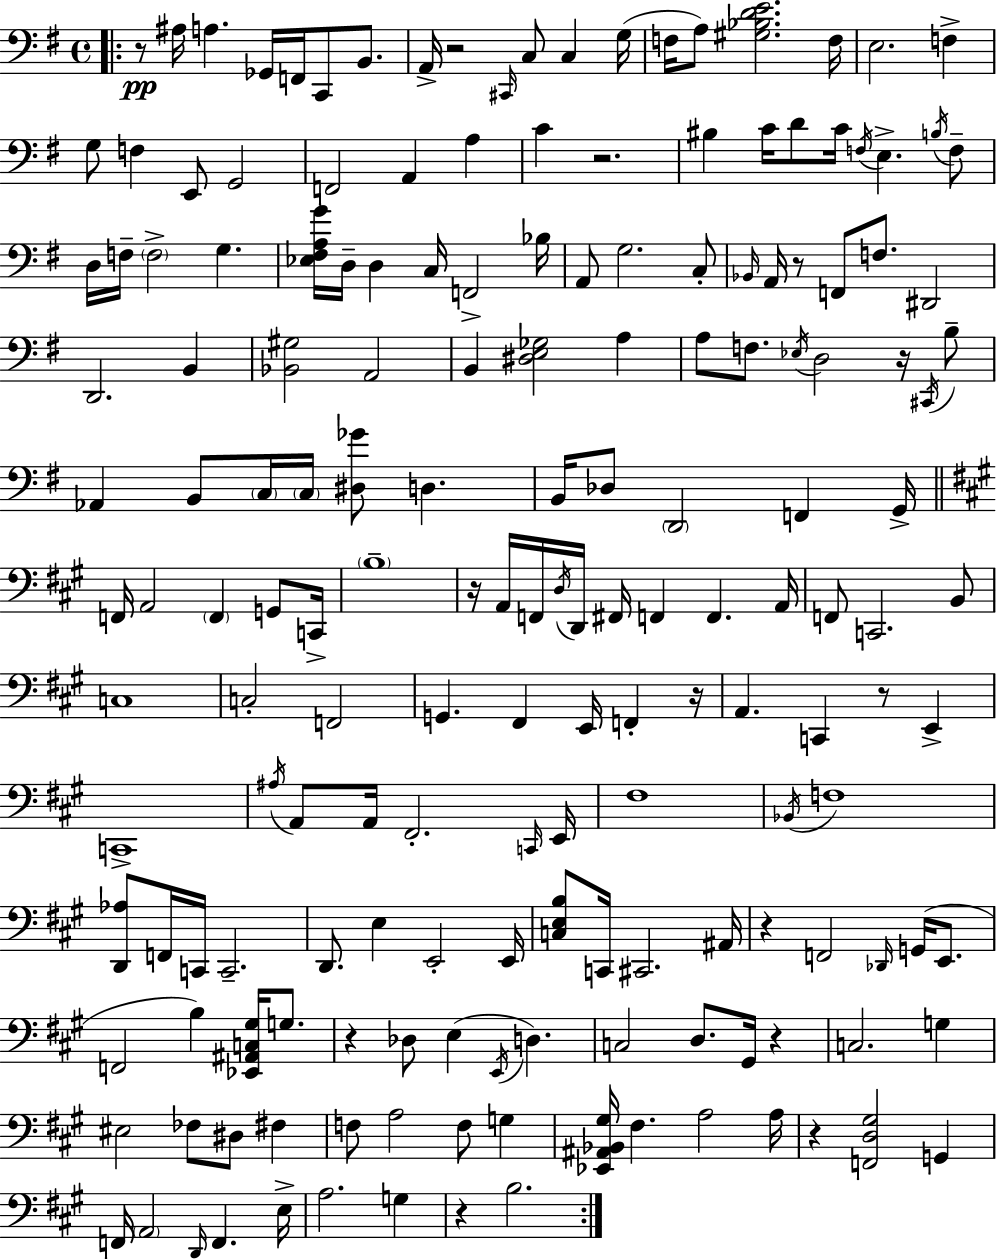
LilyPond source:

{
  \clef bass
  \time 4/4
  \defaultTimeSignature
  \key e \minor
  \repeat volta 2 { \bar ".|:" r8\pp ais16 a4. ges,16 f,16 c,8 b,8. | a,16-> r2 \grace { cis,16 } c8 c4 g16( | f16 a8) <gis bes d' e'>2. f16 | e2. f4-> | \break g8 f4 e,8 g,2 | f,2 a,4 a4 | c'4 r2. | bis4 c'16 d'8 c'16 \acciaccatura { f16 } e4.-> \acciaccatura { b16 } f8-- | \break d16 f16-- \parenthesize f2-> g4. | <ees fis a g'>16 d16-- d4 c16 f,2-> bes16 | a,8 g2. c8-. | \grace { bes,16 } a,16 r8 f,8 f8. dis,2 | \break d,2. b,4 | <bes, gis>2 a,2 | b,4 <dis e ges>2 a4 | a8 f8. \acciaccatura { ees16 } d2 r16 \acciaccatura { cis,16 } b8-- | \break aes,4 b,8 \parenthesize c16 \parenthesize c16 <dis ges'>8 d4. | b,16 des8 \parenthesize d,2 f,4 g,16-> | \bar "||" \break \key a \major f,16 a,2 \parenthesize f,4 g,8 c,16-> | \parenthesize b1-- | r16 a,16 f,16 \acciaccatura { d16 } d,16 fis,16 f,4 f,4. a,16 | f,8 c,2. b,8 | \break c1 | c2-. f,2 | g,4. fis,4 e,16 f,4-. r16 | a,4. c,4 r8 e,4-> | \break c,1-> | \acciaccatura { ais16 } a,8 a,16 fis,2.-. \grace { c,16 } e,16 | fis1 | \acciaccatura { bes,16 } f1 | \break <d, aes>8 f,16 c,16 c,2.-- | d,8. e4 e,2-. e,16 | <c e b>8 c,16 cis,2. ais,16 | r4 f,2 \grace { des,16 } g,16( e,8. | \break f,2 b4) <ees, ais, c gis>16 g8. | r4 des8 e4( \acciaccatura { e,16 } d4.) | c2 d8. gis,16 r4 | c2. g4 | \break eis2 fes8 dis8 fis4 | f8 a2 f8 g4 | <ees, ais, bes, gis>16 fis4. a2 a16 | r4 <f, d gis>2 g,4 | \break f,16 \parenthesize a,2 \grace { d,16 } f,4. e16-> | a2. g4 | r4 b2. | }
}